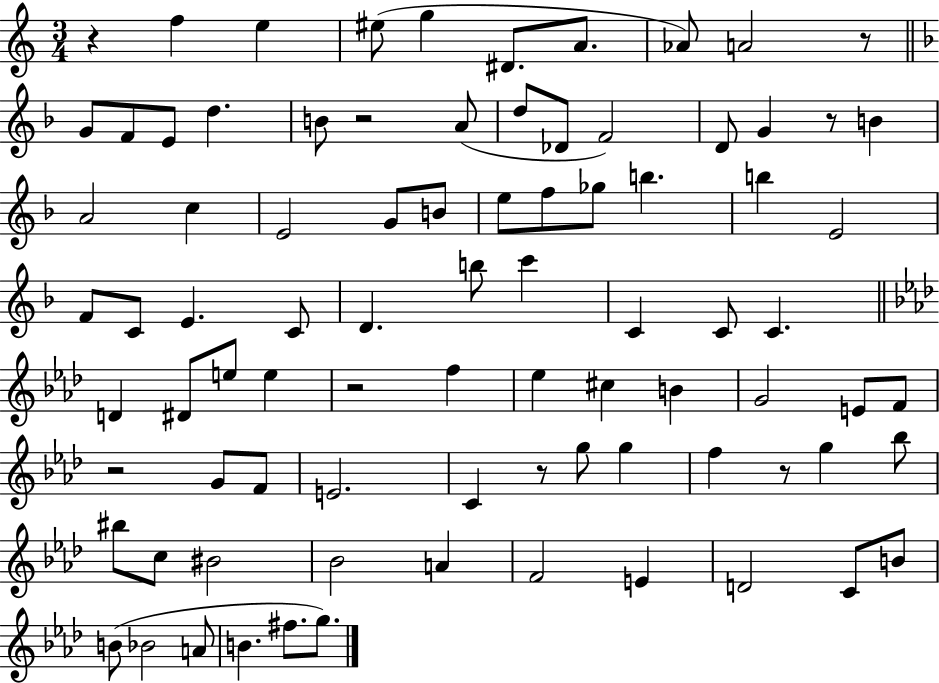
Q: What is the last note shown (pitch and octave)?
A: G5